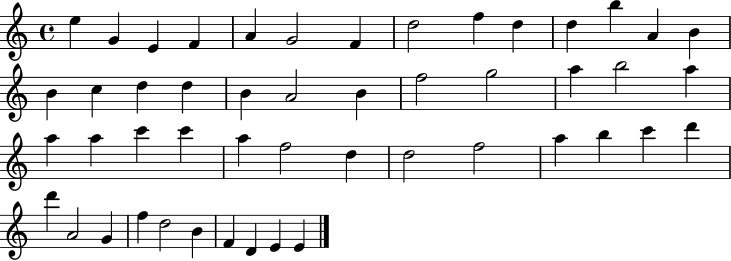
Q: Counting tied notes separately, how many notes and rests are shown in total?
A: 49